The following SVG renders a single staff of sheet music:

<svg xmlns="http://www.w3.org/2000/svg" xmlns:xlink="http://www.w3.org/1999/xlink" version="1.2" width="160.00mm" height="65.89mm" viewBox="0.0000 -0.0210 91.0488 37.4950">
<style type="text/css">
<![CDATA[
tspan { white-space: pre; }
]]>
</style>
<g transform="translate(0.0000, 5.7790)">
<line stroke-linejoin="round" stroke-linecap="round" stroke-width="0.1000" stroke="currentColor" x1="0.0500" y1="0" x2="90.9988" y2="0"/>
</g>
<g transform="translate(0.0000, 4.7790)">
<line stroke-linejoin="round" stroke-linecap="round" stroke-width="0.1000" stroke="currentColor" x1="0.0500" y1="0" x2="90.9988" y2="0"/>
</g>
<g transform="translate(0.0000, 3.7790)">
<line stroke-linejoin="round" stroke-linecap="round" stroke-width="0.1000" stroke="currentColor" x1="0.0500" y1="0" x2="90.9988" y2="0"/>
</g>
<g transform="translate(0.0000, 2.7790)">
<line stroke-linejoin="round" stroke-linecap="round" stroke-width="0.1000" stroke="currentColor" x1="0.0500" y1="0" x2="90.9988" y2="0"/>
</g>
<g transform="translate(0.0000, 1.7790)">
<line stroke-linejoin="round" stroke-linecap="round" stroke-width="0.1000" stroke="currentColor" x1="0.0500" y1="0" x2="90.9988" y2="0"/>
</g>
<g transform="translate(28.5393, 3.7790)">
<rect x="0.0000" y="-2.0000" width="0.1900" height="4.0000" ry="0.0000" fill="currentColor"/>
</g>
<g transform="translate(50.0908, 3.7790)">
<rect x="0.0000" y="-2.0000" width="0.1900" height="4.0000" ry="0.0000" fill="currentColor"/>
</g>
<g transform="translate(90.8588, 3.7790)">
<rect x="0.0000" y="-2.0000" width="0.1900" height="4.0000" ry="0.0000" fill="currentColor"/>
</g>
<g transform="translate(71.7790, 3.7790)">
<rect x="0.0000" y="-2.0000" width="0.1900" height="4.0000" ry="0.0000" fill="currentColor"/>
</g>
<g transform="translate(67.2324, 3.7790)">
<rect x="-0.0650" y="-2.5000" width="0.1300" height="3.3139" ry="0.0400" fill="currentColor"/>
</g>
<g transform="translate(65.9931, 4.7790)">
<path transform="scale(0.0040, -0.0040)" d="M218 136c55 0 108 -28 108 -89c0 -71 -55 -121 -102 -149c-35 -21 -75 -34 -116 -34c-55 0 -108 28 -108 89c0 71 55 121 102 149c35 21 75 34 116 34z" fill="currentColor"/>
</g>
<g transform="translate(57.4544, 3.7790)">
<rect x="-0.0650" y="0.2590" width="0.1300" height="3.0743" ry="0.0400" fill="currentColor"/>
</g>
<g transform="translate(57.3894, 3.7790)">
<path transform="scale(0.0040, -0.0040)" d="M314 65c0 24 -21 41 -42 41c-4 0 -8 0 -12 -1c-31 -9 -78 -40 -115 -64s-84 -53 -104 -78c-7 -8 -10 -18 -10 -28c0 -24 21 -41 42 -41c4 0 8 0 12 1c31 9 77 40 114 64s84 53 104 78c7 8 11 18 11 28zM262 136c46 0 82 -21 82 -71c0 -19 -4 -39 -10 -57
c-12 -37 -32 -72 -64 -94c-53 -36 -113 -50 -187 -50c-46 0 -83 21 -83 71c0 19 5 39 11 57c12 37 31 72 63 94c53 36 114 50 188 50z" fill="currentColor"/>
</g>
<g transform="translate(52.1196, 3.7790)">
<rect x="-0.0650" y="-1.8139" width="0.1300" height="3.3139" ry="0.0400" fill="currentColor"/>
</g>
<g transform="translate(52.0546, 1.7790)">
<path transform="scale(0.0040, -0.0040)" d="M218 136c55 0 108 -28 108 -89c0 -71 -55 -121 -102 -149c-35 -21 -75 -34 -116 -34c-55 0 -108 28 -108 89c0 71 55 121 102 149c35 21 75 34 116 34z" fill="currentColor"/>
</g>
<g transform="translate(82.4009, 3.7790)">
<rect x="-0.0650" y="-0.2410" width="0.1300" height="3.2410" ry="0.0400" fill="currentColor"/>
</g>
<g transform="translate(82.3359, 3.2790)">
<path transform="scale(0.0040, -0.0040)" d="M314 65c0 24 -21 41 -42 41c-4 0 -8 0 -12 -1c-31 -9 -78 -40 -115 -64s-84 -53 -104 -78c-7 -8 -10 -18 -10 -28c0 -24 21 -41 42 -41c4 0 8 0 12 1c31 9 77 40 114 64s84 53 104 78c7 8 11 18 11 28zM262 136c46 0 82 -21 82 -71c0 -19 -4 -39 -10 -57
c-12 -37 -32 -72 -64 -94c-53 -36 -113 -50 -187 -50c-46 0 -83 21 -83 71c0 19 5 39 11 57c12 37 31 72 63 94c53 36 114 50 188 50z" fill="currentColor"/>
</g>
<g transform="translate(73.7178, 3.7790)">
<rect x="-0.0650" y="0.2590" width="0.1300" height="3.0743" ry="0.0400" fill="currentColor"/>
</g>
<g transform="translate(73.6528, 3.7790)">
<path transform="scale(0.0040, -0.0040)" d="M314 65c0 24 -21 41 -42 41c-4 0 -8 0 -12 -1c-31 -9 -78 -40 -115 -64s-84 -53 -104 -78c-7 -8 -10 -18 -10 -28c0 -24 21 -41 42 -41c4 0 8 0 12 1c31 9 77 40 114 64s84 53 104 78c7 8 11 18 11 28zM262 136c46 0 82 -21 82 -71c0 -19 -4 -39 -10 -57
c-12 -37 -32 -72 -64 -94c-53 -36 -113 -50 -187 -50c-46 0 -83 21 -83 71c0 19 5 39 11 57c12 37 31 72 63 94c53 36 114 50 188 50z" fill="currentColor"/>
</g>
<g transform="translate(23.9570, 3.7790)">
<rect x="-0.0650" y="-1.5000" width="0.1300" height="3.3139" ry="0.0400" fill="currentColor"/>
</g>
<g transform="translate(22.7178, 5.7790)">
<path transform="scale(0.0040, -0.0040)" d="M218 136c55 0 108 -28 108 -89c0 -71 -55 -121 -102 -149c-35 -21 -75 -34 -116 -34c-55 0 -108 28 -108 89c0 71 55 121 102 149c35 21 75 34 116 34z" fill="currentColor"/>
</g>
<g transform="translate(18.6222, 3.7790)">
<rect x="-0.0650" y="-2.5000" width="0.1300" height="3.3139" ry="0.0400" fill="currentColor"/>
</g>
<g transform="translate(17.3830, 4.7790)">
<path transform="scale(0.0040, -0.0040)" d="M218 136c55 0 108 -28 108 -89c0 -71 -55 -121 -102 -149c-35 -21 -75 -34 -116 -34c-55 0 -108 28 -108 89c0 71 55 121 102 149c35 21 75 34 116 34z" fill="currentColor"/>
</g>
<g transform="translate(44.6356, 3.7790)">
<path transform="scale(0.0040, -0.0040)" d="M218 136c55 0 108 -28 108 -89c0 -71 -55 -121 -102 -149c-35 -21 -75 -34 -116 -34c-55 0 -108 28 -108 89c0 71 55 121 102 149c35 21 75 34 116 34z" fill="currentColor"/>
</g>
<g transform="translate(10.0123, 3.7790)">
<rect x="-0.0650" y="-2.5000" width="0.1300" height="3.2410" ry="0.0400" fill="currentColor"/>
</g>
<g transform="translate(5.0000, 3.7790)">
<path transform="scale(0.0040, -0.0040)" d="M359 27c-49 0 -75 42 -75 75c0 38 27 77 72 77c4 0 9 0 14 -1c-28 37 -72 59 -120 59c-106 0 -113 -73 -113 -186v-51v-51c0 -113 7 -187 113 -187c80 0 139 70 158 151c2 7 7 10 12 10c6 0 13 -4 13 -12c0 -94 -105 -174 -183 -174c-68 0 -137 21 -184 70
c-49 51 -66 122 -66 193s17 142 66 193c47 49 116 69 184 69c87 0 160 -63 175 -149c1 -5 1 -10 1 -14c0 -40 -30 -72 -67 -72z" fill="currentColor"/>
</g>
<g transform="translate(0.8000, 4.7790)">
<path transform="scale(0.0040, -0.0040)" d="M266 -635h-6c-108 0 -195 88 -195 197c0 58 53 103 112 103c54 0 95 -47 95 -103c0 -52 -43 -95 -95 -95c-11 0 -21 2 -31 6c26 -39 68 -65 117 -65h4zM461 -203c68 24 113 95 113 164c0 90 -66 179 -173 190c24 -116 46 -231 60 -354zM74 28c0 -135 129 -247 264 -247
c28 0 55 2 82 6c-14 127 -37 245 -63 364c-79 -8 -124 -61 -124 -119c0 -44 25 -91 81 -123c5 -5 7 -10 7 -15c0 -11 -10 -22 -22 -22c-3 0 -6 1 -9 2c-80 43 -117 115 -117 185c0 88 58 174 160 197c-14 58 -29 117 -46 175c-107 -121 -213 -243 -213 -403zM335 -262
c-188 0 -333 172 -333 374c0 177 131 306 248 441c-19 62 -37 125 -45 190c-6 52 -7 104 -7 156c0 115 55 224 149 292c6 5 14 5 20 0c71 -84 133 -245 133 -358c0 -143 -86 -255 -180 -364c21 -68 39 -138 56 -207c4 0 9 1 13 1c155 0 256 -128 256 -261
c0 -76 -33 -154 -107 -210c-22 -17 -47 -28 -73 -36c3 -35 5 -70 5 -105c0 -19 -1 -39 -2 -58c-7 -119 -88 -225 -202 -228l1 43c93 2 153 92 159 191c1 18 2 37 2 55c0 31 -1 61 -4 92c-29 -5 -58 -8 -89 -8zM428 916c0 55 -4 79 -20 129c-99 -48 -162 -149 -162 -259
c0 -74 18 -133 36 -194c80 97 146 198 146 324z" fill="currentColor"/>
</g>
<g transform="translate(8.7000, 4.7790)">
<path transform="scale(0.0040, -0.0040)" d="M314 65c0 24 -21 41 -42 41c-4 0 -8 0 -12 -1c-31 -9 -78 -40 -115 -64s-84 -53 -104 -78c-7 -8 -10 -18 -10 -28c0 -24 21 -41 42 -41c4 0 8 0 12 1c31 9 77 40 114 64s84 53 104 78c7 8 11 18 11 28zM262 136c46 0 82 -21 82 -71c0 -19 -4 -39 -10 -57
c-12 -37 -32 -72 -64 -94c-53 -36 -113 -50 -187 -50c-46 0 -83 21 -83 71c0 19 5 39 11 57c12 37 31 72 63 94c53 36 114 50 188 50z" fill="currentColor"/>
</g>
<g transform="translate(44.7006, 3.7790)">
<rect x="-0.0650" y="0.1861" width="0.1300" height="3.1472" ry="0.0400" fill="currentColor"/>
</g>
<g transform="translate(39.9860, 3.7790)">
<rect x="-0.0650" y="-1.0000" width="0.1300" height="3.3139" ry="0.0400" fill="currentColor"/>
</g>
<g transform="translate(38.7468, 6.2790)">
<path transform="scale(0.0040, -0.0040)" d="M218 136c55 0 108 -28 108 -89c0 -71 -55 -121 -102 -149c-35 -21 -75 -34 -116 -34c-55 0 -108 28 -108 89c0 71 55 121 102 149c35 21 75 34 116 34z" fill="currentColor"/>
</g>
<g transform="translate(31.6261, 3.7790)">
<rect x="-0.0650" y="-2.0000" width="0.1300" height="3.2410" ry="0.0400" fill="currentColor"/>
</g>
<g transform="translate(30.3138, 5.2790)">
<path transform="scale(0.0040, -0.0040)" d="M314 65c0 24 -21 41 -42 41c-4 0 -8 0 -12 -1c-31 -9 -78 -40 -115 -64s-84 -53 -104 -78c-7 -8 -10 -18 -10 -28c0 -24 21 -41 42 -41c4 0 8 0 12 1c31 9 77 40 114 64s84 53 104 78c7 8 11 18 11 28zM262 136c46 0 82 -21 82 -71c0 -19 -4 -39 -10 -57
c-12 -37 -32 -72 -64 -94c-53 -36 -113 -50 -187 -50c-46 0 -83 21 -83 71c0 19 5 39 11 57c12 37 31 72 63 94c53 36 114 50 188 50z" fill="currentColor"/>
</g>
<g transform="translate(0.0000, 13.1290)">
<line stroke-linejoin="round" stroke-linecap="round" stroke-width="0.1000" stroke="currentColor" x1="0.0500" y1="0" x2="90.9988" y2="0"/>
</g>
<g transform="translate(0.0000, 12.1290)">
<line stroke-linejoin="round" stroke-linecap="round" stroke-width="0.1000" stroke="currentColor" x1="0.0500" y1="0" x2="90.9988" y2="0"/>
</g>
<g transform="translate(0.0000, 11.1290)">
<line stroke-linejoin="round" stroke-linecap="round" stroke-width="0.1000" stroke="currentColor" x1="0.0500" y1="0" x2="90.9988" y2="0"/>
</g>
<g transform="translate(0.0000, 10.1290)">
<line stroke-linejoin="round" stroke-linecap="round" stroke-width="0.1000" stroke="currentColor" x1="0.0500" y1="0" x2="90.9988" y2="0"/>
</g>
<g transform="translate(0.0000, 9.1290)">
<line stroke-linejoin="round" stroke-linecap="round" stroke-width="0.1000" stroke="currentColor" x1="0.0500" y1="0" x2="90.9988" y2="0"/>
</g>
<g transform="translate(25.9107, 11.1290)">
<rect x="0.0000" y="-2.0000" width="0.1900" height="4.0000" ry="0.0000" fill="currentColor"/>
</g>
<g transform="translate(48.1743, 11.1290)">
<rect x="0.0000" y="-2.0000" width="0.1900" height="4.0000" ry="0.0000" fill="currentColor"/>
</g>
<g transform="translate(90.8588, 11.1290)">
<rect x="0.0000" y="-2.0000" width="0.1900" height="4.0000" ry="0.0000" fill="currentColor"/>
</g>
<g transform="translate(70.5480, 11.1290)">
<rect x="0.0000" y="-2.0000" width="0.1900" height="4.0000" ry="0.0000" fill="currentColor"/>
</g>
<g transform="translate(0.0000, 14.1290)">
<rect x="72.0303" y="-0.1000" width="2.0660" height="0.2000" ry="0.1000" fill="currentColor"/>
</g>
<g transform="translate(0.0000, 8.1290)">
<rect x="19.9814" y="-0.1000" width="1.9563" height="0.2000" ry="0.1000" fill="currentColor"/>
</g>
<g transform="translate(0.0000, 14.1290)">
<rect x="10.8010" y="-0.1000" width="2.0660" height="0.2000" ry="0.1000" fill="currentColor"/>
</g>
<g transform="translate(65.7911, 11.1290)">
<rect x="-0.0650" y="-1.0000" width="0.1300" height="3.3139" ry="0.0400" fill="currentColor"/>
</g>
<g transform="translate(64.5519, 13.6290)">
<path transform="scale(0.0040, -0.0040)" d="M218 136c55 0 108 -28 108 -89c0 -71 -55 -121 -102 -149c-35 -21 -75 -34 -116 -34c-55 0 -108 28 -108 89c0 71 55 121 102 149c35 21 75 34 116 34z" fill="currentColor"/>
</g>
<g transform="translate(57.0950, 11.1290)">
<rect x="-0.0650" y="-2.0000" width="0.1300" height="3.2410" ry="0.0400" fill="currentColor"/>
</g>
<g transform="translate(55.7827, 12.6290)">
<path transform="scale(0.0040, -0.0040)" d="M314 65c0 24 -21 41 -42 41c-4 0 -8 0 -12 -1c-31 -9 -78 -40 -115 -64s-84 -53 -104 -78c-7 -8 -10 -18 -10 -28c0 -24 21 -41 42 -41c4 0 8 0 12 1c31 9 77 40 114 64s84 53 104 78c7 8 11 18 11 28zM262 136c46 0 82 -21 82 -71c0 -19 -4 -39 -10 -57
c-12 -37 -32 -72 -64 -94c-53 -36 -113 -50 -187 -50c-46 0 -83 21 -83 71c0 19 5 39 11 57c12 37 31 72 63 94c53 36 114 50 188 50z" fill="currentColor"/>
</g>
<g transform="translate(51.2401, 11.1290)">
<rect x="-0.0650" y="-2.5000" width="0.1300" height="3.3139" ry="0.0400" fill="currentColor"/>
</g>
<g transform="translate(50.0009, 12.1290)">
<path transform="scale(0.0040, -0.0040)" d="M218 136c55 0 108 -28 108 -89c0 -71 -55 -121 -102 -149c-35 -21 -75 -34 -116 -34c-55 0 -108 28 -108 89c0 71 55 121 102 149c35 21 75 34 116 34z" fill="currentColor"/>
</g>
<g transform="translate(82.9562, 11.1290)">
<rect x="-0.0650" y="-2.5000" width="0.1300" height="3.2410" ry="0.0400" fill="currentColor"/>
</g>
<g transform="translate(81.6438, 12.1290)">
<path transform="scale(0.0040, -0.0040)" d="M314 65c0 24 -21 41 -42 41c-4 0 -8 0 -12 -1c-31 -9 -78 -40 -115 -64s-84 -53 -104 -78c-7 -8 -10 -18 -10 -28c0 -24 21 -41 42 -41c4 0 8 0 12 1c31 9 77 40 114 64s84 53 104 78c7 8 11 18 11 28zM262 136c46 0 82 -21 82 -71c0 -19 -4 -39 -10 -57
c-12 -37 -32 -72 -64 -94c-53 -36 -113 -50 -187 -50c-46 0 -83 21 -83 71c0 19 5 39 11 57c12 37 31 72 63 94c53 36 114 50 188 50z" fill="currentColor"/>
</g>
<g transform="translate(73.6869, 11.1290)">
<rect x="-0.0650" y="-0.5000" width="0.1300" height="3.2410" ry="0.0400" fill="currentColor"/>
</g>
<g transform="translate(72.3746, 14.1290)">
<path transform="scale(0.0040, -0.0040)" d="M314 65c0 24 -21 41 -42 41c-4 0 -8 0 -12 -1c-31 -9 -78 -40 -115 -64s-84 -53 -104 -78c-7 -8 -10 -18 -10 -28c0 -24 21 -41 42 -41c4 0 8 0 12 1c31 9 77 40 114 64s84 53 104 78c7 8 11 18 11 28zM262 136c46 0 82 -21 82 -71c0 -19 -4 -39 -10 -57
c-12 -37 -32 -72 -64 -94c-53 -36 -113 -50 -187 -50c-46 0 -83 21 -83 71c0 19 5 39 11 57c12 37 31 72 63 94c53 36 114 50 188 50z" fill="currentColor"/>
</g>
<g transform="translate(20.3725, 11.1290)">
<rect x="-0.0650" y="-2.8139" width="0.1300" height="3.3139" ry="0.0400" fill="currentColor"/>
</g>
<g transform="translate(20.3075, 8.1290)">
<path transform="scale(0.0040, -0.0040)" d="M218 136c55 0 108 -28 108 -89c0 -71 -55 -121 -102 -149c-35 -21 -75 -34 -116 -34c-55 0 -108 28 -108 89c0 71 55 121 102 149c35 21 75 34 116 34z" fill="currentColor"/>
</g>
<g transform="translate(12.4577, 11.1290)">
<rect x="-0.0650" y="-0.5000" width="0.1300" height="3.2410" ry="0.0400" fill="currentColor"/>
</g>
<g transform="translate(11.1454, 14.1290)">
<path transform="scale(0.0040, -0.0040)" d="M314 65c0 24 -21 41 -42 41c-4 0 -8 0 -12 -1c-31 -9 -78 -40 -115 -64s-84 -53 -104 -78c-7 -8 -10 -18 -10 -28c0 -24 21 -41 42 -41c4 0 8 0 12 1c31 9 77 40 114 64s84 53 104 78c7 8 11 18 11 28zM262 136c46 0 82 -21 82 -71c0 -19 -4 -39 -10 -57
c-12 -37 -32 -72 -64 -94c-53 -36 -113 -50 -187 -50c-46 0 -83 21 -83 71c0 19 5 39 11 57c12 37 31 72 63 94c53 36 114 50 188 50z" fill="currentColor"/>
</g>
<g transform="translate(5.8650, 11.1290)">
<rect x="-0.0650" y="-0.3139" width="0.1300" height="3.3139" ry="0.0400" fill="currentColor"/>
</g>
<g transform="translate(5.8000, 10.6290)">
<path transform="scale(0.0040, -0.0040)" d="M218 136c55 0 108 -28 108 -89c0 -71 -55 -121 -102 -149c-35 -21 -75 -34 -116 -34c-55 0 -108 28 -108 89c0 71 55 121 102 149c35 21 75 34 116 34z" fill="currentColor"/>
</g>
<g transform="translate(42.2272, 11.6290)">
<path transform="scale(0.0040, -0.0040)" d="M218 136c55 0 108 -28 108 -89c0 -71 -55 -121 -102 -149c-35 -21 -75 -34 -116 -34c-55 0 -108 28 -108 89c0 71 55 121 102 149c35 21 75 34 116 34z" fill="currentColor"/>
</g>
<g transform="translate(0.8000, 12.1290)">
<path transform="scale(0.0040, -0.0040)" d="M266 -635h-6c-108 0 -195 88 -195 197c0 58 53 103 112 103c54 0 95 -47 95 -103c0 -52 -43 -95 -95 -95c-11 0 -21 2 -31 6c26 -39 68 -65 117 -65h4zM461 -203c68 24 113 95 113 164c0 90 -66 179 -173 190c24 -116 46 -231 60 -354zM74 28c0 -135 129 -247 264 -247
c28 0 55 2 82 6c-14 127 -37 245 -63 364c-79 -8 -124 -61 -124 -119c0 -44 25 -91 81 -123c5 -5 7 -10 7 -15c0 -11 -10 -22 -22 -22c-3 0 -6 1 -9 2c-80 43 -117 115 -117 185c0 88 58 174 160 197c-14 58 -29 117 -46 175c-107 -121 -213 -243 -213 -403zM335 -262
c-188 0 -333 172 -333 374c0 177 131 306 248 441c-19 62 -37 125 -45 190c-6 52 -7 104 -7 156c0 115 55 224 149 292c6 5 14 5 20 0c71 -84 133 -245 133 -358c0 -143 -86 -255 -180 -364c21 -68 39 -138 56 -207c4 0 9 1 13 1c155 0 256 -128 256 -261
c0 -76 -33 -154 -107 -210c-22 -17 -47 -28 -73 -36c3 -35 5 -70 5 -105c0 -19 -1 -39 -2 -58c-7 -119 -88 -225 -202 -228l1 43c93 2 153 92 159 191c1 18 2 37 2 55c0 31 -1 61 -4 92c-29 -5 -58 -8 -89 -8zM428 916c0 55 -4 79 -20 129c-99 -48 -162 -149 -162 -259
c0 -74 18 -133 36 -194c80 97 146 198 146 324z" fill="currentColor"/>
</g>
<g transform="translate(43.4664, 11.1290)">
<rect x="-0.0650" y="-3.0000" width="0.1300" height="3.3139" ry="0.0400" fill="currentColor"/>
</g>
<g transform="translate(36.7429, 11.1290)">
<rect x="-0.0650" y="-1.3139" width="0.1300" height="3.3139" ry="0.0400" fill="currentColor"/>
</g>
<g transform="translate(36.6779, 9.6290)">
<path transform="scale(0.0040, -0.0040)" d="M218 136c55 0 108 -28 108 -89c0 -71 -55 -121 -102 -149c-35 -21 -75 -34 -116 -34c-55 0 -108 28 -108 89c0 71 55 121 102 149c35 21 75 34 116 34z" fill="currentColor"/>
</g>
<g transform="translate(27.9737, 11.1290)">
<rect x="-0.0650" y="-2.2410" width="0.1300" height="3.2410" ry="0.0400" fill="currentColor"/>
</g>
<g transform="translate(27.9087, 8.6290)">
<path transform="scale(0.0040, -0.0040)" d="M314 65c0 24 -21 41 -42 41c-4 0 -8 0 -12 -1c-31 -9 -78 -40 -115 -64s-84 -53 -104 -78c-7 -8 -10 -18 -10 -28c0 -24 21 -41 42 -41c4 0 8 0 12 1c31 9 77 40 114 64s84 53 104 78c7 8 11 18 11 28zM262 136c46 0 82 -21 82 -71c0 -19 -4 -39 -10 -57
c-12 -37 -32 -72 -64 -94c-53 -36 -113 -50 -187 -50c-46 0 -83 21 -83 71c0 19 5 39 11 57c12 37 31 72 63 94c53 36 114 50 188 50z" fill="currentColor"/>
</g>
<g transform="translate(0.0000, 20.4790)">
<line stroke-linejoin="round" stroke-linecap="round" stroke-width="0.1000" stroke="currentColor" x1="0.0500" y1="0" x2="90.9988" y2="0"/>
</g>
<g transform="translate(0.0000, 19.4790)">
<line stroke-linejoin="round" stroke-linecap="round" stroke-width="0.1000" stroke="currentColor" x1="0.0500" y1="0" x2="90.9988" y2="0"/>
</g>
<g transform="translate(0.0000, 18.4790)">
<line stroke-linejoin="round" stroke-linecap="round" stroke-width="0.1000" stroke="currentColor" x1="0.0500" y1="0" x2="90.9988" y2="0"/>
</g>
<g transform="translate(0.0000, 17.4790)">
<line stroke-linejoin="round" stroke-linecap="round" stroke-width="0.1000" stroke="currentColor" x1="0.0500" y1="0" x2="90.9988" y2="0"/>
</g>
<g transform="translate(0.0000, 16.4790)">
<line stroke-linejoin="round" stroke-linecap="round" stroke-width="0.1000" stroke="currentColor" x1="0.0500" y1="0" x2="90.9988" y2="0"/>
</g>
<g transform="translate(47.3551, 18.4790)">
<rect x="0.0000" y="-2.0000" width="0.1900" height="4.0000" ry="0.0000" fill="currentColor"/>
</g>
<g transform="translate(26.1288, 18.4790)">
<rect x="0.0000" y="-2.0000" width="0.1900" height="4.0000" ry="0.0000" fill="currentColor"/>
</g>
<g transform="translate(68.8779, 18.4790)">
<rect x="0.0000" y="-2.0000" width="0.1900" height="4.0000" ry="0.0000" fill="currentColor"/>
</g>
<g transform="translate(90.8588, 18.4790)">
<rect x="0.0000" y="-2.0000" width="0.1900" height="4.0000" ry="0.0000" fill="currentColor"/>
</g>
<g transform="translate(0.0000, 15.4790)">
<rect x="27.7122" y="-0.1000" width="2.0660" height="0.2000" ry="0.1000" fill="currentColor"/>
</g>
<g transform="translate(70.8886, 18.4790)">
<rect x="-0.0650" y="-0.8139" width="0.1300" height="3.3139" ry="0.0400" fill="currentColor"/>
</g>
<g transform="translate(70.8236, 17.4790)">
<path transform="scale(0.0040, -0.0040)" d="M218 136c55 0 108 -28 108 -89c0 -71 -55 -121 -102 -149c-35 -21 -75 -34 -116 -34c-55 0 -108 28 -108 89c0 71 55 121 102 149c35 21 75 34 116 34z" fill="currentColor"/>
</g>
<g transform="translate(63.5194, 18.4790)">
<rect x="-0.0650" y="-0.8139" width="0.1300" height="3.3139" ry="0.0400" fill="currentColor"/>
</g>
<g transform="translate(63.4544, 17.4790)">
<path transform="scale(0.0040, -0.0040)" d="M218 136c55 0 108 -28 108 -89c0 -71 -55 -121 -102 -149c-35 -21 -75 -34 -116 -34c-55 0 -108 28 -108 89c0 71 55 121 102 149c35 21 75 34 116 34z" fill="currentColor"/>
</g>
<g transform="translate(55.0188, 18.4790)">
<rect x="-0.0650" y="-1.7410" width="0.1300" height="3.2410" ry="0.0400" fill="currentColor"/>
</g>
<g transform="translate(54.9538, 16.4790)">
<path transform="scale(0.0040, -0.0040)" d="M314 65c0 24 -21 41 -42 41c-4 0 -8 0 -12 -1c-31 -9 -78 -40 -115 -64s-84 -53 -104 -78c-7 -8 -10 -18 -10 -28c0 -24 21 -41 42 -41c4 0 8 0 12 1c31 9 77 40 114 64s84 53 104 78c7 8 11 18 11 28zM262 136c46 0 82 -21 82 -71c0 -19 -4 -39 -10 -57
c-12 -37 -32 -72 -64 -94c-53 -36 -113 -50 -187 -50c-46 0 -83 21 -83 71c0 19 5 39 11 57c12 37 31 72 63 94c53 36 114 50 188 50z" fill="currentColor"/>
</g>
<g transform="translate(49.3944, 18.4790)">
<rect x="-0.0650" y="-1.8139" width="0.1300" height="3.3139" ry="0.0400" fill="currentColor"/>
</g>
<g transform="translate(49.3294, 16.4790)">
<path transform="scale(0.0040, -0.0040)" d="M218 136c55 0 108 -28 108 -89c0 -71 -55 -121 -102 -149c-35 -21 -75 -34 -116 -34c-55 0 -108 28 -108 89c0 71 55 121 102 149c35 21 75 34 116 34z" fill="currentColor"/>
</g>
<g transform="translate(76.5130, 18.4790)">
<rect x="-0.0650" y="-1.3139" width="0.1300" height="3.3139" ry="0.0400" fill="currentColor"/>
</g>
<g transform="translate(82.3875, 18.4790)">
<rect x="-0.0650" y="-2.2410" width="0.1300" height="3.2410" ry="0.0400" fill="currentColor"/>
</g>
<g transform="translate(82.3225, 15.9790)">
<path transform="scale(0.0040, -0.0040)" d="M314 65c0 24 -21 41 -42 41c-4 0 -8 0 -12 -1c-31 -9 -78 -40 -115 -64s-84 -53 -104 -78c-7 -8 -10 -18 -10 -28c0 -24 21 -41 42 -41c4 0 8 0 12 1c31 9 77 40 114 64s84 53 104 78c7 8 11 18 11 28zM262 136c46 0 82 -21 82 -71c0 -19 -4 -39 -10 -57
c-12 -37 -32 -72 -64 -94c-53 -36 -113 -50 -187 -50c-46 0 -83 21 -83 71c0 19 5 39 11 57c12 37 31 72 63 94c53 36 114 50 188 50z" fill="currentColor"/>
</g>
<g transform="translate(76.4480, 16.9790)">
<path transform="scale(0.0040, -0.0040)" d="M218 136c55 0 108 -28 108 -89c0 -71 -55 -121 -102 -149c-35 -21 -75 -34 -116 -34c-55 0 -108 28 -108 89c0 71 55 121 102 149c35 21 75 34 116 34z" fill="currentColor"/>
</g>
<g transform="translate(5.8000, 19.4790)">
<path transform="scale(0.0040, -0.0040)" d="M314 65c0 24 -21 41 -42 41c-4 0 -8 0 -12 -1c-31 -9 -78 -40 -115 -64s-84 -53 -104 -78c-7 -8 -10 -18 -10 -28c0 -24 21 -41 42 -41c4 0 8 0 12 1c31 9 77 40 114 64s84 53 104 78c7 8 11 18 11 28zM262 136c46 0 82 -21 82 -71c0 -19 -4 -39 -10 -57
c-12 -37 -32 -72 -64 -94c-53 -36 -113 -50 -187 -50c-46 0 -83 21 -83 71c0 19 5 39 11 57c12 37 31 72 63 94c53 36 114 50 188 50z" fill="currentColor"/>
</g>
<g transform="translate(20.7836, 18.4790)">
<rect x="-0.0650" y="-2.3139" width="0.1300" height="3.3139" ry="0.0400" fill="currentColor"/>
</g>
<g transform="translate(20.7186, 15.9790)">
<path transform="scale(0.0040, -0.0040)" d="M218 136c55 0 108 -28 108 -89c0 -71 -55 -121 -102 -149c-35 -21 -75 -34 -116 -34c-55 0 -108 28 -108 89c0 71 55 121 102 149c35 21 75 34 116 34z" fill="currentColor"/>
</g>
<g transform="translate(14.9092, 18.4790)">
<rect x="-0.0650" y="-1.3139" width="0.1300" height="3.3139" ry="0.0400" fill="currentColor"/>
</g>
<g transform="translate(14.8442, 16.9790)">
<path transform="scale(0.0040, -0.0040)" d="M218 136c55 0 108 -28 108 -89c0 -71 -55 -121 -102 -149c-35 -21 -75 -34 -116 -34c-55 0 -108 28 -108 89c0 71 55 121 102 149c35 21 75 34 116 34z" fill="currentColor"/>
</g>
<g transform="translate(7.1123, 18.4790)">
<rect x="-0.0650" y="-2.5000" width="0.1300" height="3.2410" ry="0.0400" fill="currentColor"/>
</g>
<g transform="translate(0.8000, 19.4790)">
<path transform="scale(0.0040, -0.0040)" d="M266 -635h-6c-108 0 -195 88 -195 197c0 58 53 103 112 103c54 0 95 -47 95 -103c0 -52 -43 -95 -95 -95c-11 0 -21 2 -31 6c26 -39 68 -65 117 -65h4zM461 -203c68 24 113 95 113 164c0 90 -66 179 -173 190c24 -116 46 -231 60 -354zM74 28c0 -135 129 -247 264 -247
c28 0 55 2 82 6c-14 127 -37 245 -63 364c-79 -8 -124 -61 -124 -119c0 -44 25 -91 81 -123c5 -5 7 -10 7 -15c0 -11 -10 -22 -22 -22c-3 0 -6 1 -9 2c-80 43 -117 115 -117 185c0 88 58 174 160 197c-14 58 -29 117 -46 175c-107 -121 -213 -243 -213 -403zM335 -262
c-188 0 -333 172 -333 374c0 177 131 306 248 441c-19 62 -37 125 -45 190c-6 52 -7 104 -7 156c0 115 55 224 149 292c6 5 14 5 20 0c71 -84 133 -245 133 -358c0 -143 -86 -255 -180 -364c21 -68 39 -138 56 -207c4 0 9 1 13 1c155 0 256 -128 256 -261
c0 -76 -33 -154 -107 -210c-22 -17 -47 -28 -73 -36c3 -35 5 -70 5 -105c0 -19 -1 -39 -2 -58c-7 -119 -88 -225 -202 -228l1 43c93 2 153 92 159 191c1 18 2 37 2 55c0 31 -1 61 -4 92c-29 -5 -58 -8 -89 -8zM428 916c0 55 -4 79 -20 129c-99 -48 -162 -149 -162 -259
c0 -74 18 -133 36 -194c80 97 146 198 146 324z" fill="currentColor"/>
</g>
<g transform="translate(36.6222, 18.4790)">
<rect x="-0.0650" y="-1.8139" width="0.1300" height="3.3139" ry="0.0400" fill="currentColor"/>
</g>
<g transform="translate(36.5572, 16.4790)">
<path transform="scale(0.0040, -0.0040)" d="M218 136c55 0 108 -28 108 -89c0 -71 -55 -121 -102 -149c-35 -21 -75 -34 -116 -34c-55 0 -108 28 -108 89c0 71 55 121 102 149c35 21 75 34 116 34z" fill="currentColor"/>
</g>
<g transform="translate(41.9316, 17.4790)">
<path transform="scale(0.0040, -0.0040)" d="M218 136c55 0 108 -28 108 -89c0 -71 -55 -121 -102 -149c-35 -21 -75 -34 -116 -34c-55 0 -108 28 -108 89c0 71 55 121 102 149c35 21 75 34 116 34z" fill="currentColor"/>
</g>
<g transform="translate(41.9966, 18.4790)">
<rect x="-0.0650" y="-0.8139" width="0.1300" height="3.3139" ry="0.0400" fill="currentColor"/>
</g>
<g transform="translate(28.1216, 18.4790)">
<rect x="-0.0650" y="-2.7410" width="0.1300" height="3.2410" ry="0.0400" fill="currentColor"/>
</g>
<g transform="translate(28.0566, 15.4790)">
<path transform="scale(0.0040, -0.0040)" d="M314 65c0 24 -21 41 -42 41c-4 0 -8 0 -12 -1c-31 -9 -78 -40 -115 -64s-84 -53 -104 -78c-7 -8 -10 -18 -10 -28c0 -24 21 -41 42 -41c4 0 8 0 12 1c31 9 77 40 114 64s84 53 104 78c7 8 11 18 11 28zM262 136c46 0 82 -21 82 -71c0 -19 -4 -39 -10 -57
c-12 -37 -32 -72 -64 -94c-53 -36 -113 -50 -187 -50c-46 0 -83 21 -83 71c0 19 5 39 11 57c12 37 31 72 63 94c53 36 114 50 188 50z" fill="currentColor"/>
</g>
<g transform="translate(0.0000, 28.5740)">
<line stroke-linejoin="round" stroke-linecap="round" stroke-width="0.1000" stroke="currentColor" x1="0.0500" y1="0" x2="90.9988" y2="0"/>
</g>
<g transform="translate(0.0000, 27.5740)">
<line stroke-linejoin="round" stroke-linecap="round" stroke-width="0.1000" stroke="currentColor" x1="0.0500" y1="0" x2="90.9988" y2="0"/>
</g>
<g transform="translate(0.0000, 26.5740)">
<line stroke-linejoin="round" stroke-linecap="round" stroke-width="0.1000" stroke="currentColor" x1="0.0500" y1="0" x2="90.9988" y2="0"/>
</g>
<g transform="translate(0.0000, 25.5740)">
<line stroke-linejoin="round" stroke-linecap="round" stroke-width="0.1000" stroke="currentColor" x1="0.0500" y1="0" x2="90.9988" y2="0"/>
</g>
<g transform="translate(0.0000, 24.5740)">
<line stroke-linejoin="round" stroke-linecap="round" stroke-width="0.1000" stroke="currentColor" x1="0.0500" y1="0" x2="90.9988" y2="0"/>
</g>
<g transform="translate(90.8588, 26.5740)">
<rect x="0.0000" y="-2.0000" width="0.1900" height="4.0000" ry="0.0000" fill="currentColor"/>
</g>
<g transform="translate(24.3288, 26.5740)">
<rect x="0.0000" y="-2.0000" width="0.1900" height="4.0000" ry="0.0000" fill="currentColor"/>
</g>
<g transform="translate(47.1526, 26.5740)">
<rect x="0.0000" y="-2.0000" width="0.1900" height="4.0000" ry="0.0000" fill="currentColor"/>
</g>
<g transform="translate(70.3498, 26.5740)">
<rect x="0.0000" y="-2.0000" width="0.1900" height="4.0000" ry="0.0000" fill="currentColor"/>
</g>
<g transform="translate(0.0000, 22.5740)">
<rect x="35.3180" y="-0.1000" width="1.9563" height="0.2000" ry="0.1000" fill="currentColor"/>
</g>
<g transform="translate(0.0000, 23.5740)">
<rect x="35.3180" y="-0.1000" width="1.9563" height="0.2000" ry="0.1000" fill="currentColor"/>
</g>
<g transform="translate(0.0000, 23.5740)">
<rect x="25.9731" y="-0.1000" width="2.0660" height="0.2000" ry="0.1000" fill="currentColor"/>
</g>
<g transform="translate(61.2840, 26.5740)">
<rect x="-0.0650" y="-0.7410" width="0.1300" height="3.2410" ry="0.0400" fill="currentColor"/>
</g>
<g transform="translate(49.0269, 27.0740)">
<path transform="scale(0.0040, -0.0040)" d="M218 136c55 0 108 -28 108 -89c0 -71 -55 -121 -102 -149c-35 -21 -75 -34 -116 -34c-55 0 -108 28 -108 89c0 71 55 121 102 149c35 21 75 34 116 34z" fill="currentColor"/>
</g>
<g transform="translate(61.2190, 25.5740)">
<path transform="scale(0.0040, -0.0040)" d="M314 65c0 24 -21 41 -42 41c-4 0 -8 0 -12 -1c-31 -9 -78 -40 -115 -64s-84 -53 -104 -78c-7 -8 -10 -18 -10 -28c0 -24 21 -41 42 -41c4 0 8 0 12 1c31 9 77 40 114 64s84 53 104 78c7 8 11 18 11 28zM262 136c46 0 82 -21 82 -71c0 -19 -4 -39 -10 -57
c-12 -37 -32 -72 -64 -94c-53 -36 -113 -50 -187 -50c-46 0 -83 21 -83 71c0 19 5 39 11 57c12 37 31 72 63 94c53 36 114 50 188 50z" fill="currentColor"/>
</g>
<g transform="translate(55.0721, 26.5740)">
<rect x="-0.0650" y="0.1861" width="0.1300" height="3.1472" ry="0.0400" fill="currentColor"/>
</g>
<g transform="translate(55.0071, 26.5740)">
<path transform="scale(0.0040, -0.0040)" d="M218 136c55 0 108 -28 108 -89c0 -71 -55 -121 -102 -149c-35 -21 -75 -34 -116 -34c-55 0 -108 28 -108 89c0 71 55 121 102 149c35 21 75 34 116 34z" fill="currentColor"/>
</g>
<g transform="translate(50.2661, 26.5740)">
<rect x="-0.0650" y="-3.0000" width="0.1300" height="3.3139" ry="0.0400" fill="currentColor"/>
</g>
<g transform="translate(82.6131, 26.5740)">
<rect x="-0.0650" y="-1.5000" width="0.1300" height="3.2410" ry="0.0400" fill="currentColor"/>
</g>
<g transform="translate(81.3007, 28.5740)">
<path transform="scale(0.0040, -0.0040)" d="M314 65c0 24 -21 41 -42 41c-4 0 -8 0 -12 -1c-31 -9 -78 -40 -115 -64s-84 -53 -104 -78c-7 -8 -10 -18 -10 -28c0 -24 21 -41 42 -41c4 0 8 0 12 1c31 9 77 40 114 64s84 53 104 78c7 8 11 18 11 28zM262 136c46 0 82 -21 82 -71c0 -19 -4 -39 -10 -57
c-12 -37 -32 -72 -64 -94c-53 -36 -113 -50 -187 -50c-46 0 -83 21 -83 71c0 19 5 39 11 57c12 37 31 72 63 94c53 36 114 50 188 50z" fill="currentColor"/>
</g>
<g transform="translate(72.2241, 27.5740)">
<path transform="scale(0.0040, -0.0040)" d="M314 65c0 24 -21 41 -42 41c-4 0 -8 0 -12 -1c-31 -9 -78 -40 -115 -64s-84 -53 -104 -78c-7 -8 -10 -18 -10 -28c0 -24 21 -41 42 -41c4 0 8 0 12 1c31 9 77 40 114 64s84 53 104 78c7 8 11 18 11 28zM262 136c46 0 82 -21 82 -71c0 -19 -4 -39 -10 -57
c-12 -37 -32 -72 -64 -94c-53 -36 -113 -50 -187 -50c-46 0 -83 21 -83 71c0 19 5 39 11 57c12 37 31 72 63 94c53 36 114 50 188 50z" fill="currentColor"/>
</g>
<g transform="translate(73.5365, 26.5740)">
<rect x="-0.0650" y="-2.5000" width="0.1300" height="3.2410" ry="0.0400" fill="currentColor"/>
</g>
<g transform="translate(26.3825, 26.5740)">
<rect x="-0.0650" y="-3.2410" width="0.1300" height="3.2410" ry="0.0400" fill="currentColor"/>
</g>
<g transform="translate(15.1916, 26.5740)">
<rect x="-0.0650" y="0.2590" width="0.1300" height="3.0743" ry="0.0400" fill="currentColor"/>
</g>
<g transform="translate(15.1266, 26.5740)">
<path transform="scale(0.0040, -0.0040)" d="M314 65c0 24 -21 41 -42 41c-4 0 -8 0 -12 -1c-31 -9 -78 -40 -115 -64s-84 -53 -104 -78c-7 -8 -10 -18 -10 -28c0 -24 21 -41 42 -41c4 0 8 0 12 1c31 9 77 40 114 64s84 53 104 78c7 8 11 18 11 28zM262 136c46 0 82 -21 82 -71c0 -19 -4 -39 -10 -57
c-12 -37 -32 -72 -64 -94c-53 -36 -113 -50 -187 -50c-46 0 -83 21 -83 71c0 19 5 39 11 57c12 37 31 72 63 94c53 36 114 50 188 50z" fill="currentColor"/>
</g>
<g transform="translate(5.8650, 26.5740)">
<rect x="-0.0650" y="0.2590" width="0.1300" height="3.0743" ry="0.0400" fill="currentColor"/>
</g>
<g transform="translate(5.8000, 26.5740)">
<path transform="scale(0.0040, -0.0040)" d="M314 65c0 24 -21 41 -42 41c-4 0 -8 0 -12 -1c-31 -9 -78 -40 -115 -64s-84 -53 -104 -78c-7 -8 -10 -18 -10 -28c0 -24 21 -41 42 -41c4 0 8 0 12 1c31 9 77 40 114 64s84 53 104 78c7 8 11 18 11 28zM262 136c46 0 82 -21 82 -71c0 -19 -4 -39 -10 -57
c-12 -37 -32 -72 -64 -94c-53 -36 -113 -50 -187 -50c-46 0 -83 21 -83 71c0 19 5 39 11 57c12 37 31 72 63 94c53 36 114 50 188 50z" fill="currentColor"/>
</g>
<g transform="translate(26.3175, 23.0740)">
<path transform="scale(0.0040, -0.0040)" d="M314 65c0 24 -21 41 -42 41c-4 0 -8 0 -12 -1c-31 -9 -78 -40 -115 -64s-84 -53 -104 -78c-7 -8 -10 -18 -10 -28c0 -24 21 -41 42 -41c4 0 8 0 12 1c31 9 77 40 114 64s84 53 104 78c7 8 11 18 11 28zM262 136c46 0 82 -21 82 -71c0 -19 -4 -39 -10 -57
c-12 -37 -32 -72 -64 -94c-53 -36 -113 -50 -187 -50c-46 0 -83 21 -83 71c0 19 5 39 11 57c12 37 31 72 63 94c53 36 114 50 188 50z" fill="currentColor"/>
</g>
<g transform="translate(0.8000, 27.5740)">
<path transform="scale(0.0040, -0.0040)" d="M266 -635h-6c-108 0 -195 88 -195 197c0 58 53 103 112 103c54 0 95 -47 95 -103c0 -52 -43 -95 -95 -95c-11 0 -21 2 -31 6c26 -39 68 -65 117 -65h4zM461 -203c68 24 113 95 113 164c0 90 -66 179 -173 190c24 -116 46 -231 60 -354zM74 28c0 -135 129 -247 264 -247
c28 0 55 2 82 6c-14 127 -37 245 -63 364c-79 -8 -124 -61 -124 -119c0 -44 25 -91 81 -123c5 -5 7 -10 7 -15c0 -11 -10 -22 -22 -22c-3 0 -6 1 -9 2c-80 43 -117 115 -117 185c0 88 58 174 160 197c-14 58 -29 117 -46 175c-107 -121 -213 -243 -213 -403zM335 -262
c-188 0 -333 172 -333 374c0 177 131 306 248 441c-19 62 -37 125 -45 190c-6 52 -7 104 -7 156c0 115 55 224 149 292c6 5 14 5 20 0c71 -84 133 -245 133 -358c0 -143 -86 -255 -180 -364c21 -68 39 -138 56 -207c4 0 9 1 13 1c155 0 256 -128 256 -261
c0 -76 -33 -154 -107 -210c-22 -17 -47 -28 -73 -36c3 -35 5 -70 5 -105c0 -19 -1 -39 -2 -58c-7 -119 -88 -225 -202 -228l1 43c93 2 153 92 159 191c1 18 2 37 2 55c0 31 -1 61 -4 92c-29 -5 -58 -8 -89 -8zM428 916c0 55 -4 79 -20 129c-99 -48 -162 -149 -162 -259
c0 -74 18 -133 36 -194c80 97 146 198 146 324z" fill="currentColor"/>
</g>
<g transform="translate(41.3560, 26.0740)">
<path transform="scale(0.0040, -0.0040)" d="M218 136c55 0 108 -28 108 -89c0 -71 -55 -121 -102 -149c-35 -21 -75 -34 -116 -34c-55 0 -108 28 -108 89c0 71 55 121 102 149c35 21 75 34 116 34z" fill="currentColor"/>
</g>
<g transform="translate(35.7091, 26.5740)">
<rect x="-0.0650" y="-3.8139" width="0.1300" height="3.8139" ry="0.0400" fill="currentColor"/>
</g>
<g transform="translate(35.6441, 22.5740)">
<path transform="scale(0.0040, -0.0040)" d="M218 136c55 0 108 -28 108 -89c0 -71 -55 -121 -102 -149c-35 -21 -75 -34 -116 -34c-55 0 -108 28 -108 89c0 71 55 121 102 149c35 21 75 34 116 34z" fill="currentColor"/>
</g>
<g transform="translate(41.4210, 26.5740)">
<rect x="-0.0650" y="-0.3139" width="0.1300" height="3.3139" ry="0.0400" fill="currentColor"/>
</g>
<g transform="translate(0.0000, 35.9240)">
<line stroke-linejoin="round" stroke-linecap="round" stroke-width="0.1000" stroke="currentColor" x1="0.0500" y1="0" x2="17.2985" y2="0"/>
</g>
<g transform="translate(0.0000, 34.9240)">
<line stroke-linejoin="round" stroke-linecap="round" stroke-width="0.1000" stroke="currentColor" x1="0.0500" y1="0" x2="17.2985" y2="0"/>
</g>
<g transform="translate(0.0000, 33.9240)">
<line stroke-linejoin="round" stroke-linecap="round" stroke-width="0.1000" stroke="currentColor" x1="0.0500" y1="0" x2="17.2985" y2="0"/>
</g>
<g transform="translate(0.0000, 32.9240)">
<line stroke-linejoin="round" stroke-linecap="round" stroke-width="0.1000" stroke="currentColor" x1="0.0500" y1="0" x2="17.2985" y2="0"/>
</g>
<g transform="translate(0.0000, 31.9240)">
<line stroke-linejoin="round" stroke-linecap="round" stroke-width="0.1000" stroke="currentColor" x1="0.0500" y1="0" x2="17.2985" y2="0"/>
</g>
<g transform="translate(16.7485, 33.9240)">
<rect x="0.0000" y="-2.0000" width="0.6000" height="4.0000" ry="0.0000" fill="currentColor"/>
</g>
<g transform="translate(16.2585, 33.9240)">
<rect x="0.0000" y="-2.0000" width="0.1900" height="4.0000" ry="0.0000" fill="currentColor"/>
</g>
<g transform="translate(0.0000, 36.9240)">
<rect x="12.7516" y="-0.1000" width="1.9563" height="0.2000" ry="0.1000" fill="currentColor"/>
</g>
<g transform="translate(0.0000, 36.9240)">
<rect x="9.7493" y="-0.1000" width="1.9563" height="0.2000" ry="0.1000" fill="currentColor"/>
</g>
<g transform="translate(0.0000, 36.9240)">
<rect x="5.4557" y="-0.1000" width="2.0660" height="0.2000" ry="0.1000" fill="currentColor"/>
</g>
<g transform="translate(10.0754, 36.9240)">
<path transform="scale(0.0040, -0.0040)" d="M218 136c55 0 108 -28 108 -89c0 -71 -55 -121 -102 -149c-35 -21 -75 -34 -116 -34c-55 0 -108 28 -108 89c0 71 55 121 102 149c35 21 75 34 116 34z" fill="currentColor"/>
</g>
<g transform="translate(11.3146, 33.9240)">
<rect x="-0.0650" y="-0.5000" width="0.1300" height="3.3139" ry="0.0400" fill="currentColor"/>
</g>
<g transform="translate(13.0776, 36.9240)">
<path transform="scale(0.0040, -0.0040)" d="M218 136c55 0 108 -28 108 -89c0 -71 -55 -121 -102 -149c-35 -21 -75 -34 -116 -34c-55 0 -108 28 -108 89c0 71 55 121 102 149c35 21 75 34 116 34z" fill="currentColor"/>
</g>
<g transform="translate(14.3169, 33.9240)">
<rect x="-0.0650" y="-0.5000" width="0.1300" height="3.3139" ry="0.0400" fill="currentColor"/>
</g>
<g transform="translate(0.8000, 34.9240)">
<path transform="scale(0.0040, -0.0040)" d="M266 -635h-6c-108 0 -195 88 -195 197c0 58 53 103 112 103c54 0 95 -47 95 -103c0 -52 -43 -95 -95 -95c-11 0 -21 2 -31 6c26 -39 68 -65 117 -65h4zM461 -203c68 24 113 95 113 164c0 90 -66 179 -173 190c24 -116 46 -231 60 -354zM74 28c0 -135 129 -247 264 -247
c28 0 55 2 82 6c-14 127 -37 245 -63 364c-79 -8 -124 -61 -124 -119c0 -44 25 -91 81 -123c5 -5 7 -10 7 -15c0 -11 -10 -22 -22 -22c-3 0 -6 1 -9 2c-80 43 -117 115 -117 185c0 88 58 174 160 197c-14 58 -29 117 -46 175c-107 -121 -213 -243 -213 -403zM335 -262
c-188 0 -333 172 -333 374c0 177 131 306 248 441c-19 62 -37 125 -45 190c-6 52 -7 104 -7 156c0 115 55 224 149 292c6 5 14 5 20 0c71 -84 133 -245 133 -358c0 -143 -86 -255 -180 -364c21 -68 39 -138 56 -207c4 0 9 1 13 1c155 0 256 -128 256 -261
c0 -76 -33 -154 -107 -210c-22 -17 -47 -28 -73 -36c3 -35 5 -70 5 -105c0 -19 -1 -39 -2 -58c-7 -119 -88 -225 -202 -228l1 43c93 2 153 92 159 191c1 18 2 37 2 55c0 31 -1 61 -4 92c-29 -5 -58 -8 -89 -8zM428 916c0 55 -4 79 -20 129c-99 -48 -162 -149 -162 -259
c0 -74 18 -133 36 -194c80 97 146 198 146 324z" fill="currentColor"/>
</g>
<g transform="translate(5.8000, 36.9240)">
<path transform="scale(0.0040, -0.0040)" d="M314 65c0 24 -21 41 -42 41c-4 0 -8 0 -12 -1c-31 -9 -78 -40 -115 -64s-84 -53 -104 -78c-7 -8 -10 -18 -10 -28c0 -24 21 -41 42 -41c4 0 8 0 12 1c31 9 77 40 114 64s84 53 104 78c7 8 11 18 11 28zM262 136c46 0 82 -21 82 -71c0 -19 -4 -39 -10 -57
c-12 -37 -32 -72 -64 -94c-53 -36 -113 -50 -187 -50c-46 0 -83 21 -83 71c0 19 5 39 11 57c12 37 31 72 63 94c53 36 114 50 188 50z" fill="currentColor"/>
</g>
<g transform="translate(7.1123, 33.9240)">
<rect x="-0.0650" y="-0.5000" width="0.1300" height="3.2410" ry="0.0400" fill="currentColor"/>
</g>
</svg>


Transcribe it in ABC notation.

X:1
T:
M:C
L:1/8
K:C
G4 G2 E2 | F4 D2 B2 | f2 B4 G2 | B4 c4 |
c2 C4 a2 | g4 e2 A2 | G2 F4 D2 | C4 G4 |
G4 e2 g2 | a4 f2 d2 | f2 f4 d2 | d2 e2 g4 |
B4 B4 | b4 c'2 c2 | A2 B2 d4 | G4 E4 |
C4 C2 C2 |]